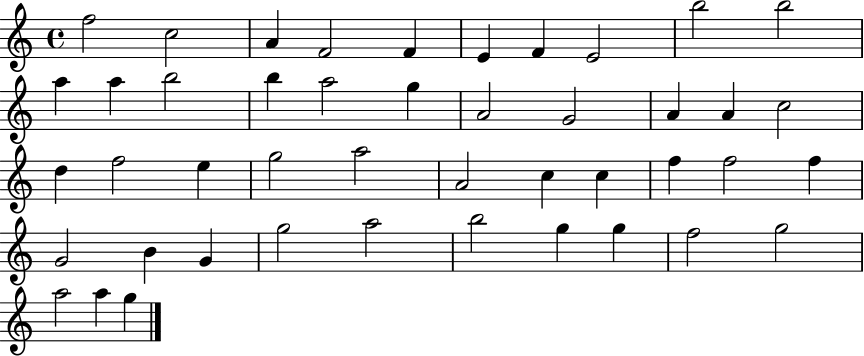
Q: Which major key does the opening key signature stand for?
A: C major